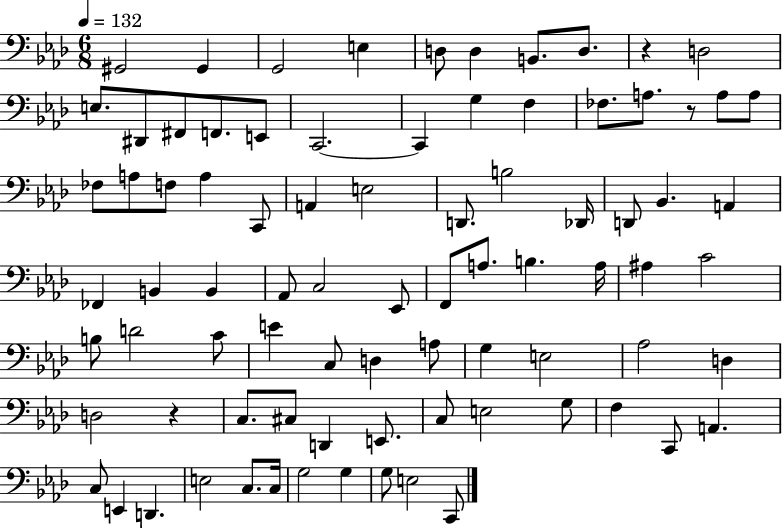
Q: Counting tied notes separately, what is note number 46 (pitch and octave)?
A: A#3